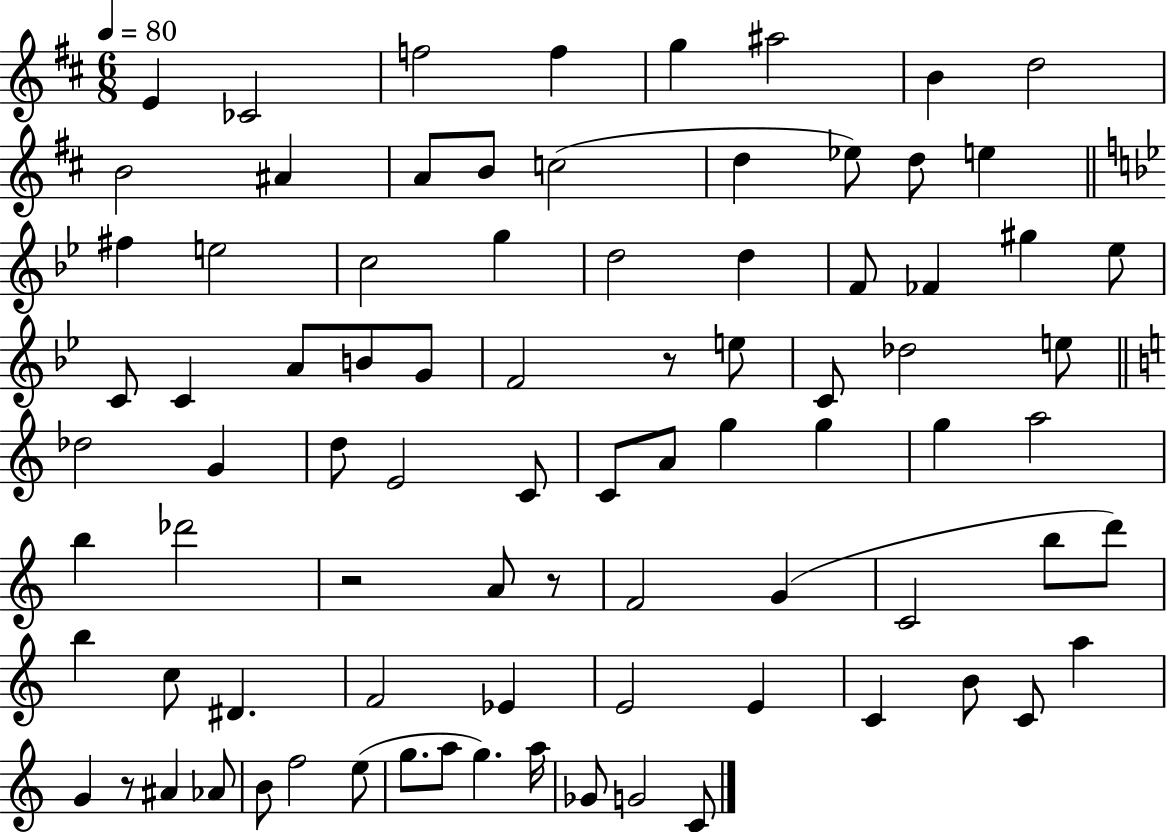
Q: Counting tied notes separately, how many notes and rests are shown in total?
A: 84